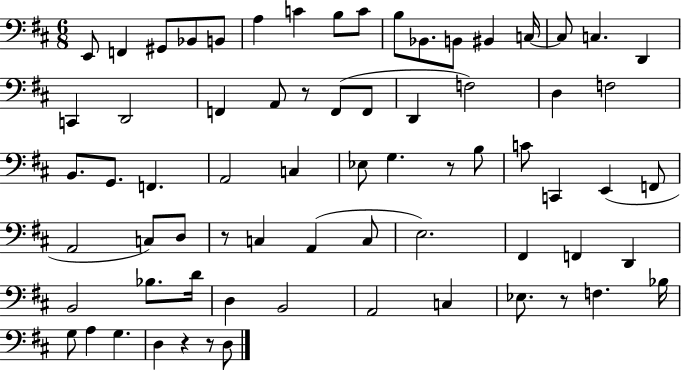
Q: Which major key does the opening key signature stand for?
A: D major